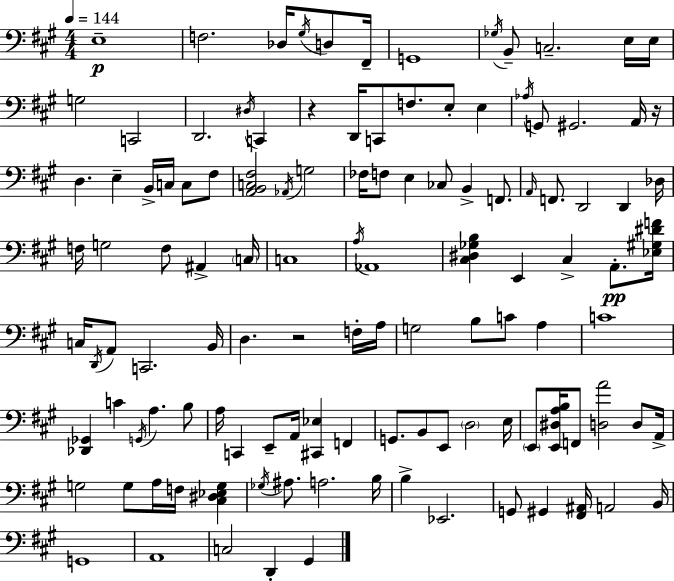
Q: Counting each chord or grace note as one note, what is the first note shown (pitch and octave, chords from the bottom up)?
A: E3